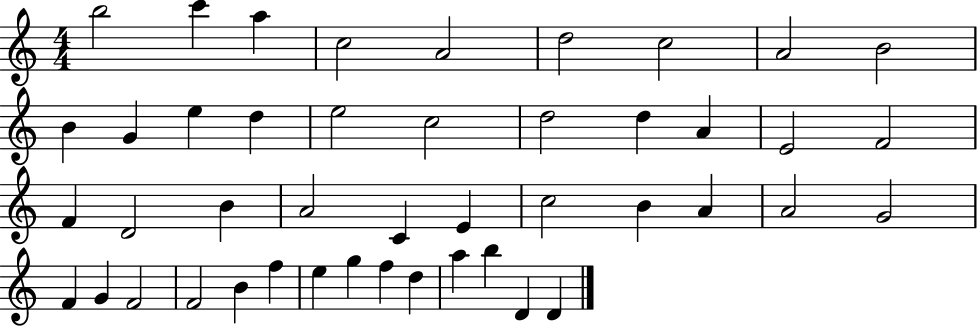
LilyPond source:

{
  \clef treble
  \numericTimeSignature
  \time 4/4
  \key c \major
  b''2 c'''4 a''4 | c''2 a'2 | d''2 c''2 | a'2 b'2 | \break b'4 g'4 e''4 d''4 | e''2 c''2 | d''2 d''4 a'4 | e'2 f'2 | \break f'4 d'2 b'4 | a'2 c'4 e'4 | c''2 b'4 a'4 | a'2 g'2 | \break f'4 g'4 f'2 | f'2 b'4 f''4 | e''4 g''4 f''4 d''4 | a''4 b''4 d'4 d'4 | \break \bar "|."
}